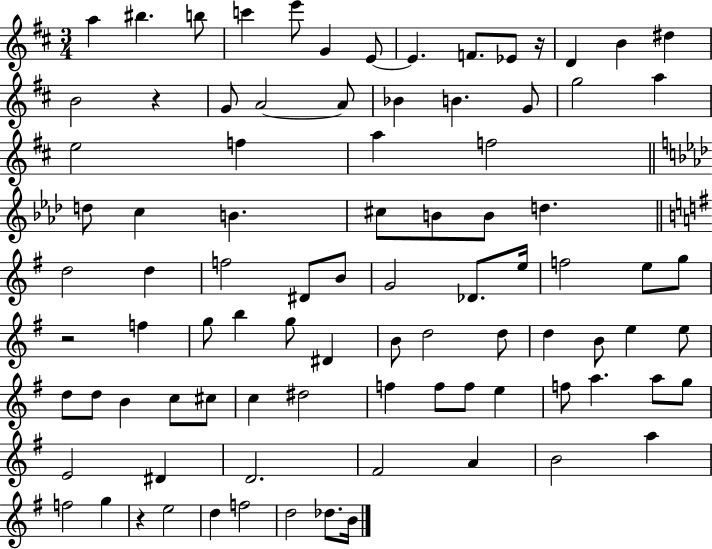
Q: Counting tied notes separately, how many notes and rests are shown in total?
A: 90